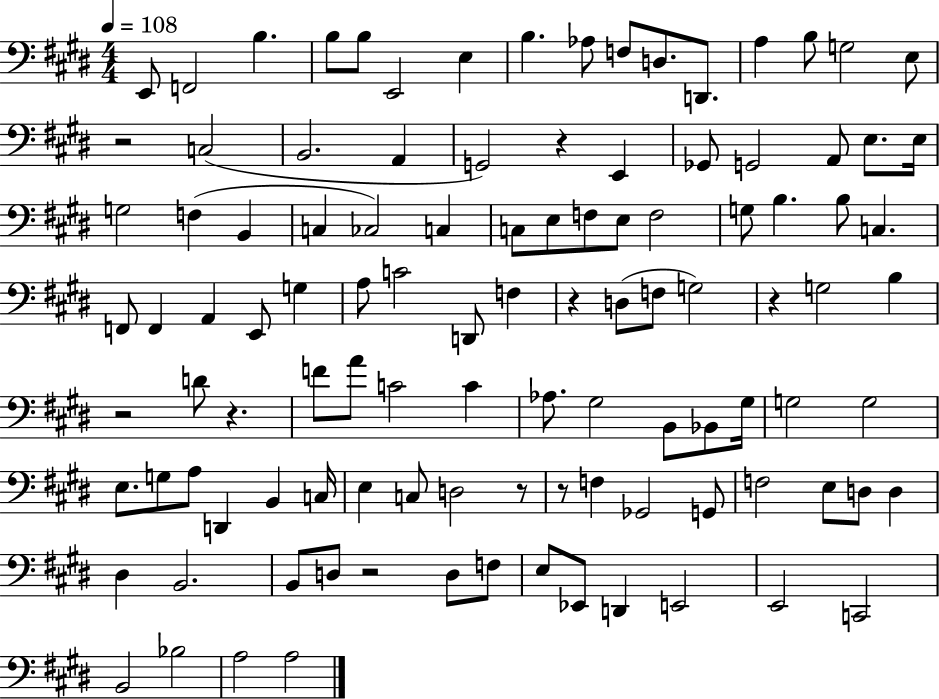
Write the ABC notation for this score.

X:1
T:
M:4/4
L:1/8
Q:1/4=108
K:E clef=bass
E,, =F,,4 B,3 | B, B, E,,4 E,2 | B,3 _A, =F, =D,3/2 =D,,3/2 | A,2 B, =G,4 E, |
z4 (=C,4 | B,,6 A,,2 | =G,,4) z2 E,,2 | _G,, =G,,4 A,, E,3/2 E,/2 |
=G,4 (=F,2 B,,2 | =C,2 _C,4) =C,2 | =C, E, =F, E, =F,4 | =G, B,3 B, =C,3 |
=F,, =F,,2 A,,2 E,, =G,2 | A, =C4 =D,, =F,2 | z2 (=D, =F, =G,4) | z2 =G,4 B,2 |
z4 =D z3 | =F A =C4 =C2 | _A,3/2 G,4 B,, _B,, G,/2 | =G,4 =G,4 |
E,3/2 =G, A, =D,,2 B,,2 =C,/2 | E,2 =C, =D,4 z | z =F,2 _G,,4 =G,, | =F,4 E, =D, =D,2 |
D,2 B,,6 | B,, =D, z4 =D, =F, | E, _E,, =D,,2 =E,,4 | E,,4 =C,,4 |
B,,4 _B,4 | A,4 A,4 |]